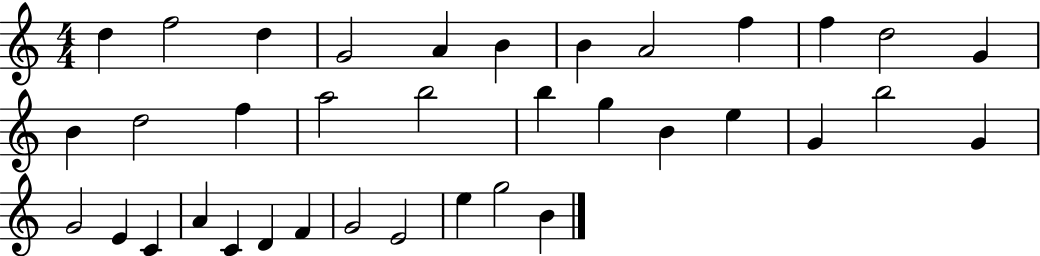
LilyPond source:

{
  \clef treble
  \numericTimeSignature
  \time 4/4
  \key c \major
  d''4 f''2 d''4 | g'2 a'4 b'4 | b'4 a'2 f''4 | f''4 d''2 g'4 | \break b'4 d''2 f''4 | a''2 b''2 | b''4 g''4 b'4 e''4 | g'4 b''2 g'4 | \break g'2 e'4 c'4 | a'4 c'4 d'4 f'4 | g'2 e'2 | e''4 g''2 b'4 | \break \bar "|."
}